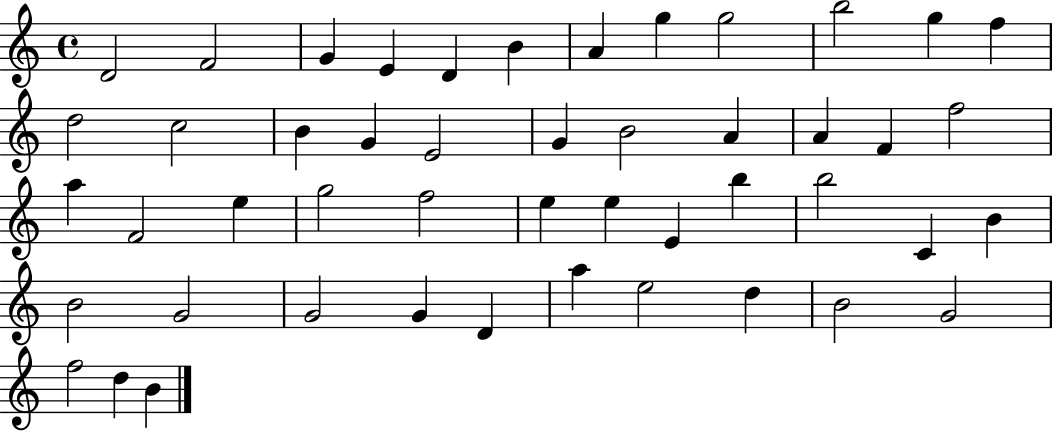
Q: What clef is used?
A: treble